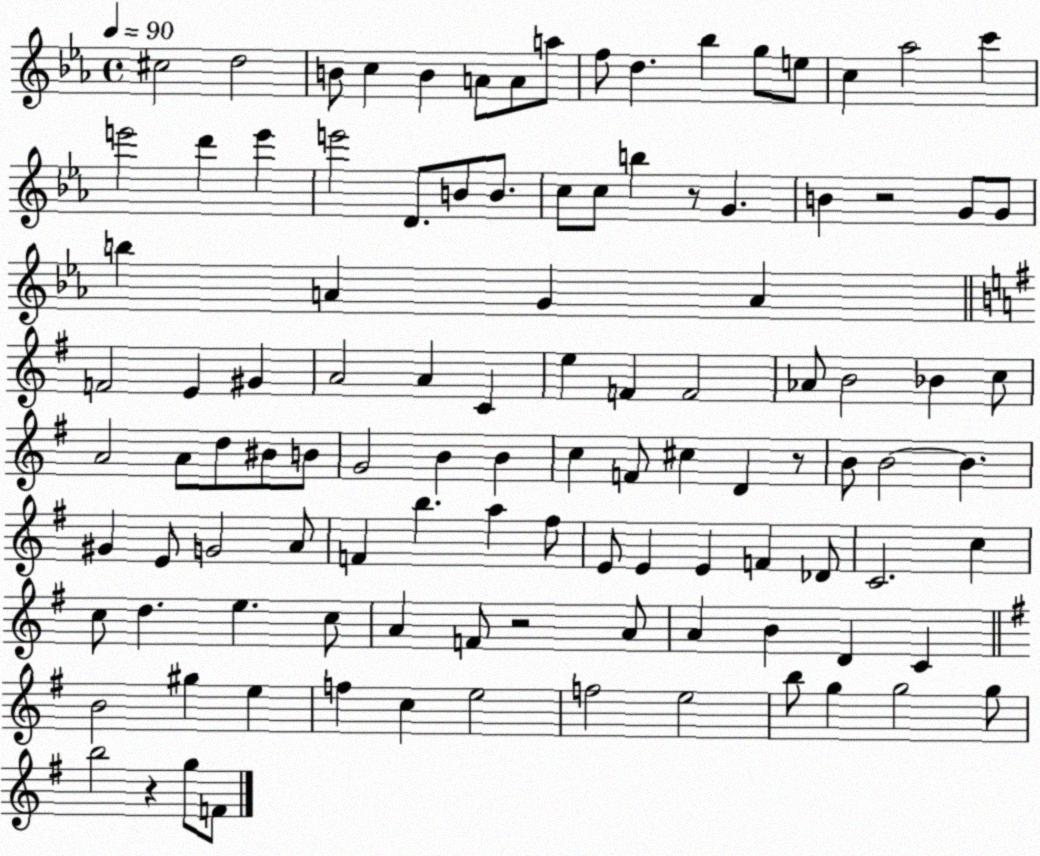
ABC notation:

X:1
T:
M:C
L:1/8
Q:1/4=90
K:Eb
^c4 d4 | =B c2 =B2 =A =A =a | f d3 b2 g =e | c2 a4 c'2 |
=e'4 d'2 =e'2 | =e'4 D3/2 =B =B3/2 | c c =b2 z G3 | =B2 z4 G G |
=b2 =A2 G2 =A2 ||
K:Em
=F4 E2 ^G2 | A4 A2 C2 | e2 =F2 =F4 | _A B4 _B2 c |
A4 A d ^B =B | G4 B2 B2 | c2 =F ^c2 D2 z | B B4- B3 |
^G2 E =G4 A | =F2 b3 a2 ^f | E E2 E2 =F2 _D | C6 c2 |
c d3 e3 c | A2 =F z4 A | A2 B2 D2 C2 ||
K:G
B4 ^g2 e2 | =f2 c2 e4 | =f4 e4 | b g2 g4 g |
b4 z2 g =F |]